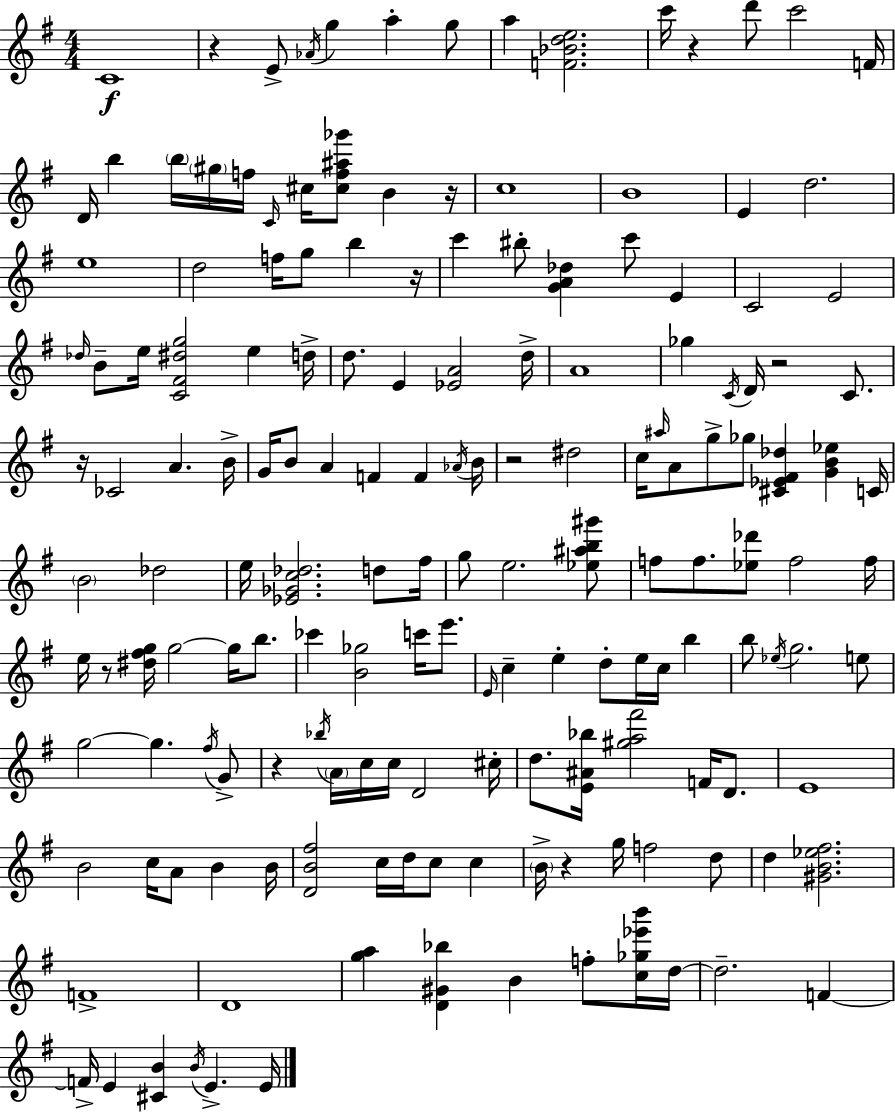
X:1
T:
M:4/4
L:1/8
K:G
!f!C8 | z2 !accent!E {/_A/2} g2 .=a2 g | a2 [=F_Bde]6 | c'/2 z2 d' c'4 =F/2 |
D/2 b2 b/2 ^g/2 =f/2 {C/2} ^c/2 [^c=f^a_g'] B2 z/2 | c8 | B8 | E2 d6 |
e8 | d4 =f/2 g b2 z/2 | c'2 .^b [GA_d]2 c' E2 | C4 E4 |
{_d/2} !tenuto!B e/2 [CF^dg]4 e2 !accent!=d/2 | d3/2 E2 [_EA]4 !accent!d/2 | A8 | _g2 {/C/2} D/2 z4 C3/2 |
z/2 _C4 A3 !accent!B/2 | G/2 B A2 =F2 =F2 {/_A/2} B/2 | z4 ^d4 | c/2 {^a/2} =A !accent!g _g [^C_EF_d]2 [=GB_e]2 =C/2 |
B4 _d4 | e/2 [_E_Gc_d]6 =d f/2 | g e6 [_e^ab^g'] | =f =f3/2 [_e_d'] =f4 =f/2 |
e/2 z [^dfg]/2 g4- g/2 b3/2 | _c'2 [B_g]4 =c'/2 e'3/2 | {E/2} !tenuto!c2 .e2 .d e/2 c/2 b2 | b {/_e/2} g6 =e |
g4- g3 {/f/2} !accent!G | z2 {/_b/2} A/2 c/2 c/2 D4 .^c/2 | d3/2 [E^A_b]/2 [^g=af']4 =F/2 D3/2 | E8 |
B4 c/2 A B2 B/2 | [DBf]4 c/2 d/2 c c2 | !accent!B/2 z2 g/2 =f4 d | d2 [^GB_ef]6 |
!accent!=F8 | D8 | [ga]2 [D^G_b]2 =B2 .=f [c_g_e'=b']/2 d/2- | !tenuto!d6 =F2- |
!accent!=F/2 E2 [^CB]2 {/B/2} !accent!E3 E/2 |]